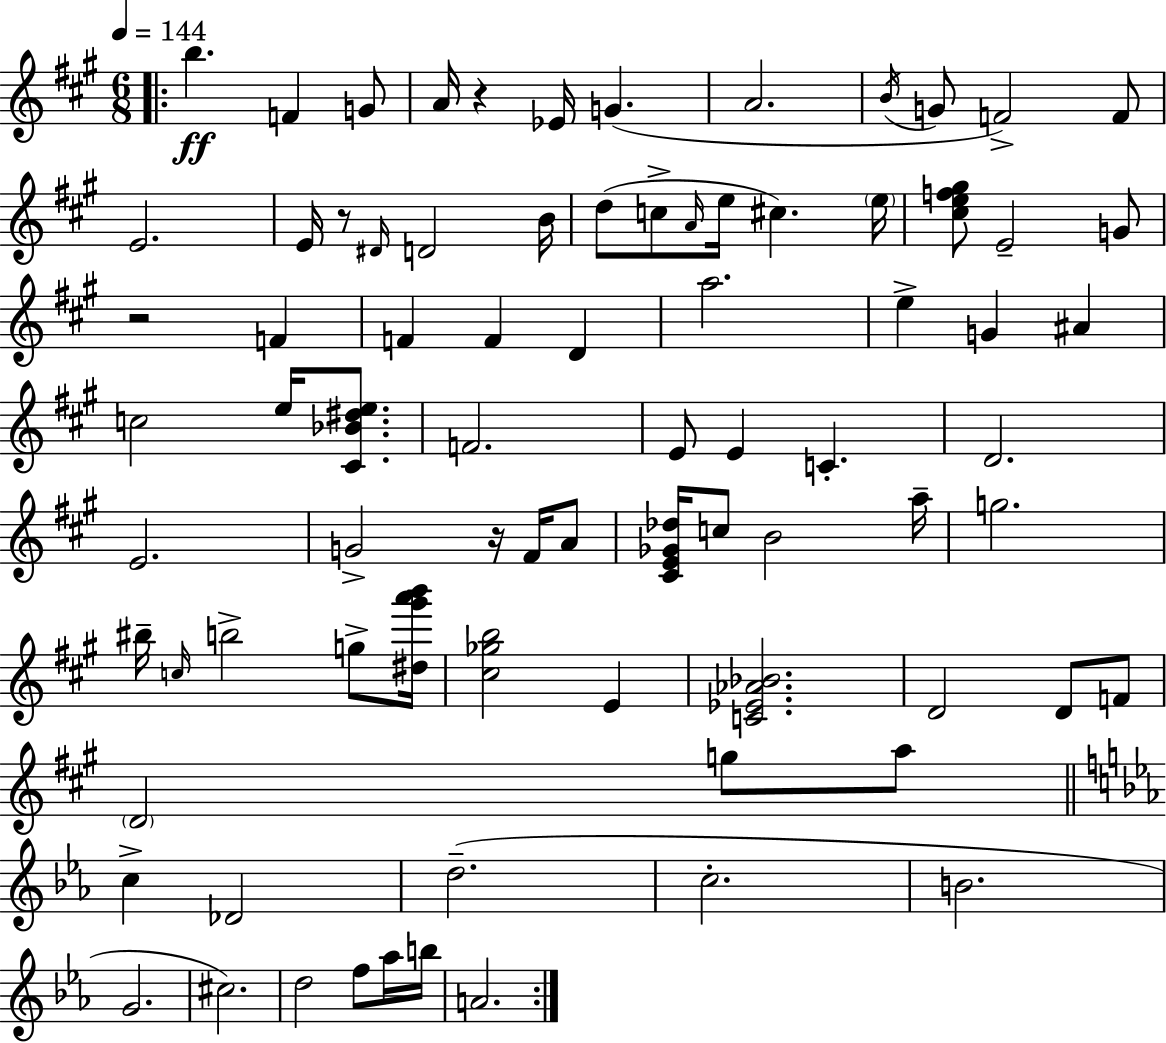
{
  \clef treble
  \numericTimeSignature
  \time 6/8
  \key a \major
  \tempo 4 = 144
  \repeat volta 2 { \bar ".|:" b''4.\ff f'4 g'8 | a'16 r4 ees'16 g'4.( | a'2. | \acciaccatura { b'16 } g'8 f'2->) f'8 | \break e'2. | e'16 r8 \grace { dis'16 } d'2 b'16 | d''8( c''8-> \grace { a'16 } e''16 cis''4.) \parenthesize e''16 | <cis'' e'' f'' gis''>8 e'2-- g'8 | \break r2 f'4 | f'4 f'4 d'4 | a''2. | e''4-> g'4 ais'4 | \break c''2 e''16 <cis' bes' dis'' e''>8. | f'2. | e'8 e'4 c'4.-. | d'2. | \break e'2. | g'2-> r16 fis'16 a'8 | <cis' e' ges' des''>16 c''8 b'2 a''16-- | g''2. | \break bis''16-- \grace { c''16 } b''2-> g''8-> <dis'' gis''' a''' b'''>16 | <cis'' ges'' b''>2 e'4 | <c' ees' aes' bes'>2. | d'2 d'8 f'8 | \break \parenthesize d'2 g''8 a''8 | \bar "||" \break \key c \minor c''4-> des'2 | d''2.--( | c''2.-. | b'2. | \break g'2. | cis''2.) | d''2 f''8 aes''16 b''16 | a'2. | \break }
}